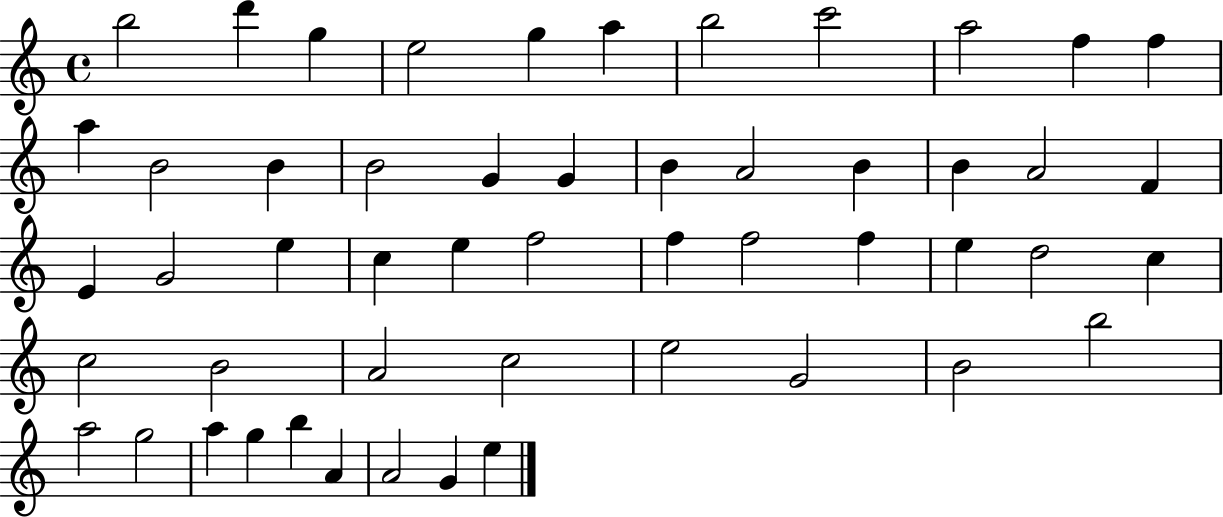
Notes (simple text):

B5/h D6/q G5/q E5/h G5/q A5/q B5/h C6/h A5/h F5/q F5/q A5/q B4/h B4/q B4/h G4/q G4/q B4/q A4/h B4/q B4/q A4/h F4/q E4/q G4/h E5/q C5/q E5/q F5/h F5/q F5/h F5/q E5/q D5/h C5/q C5/h B4/h A4/h C5/h E5/h G4/h B4/h B5/h A5/h G5/h A5/q G5/q B5/q A4/q A4/h G4/q E5/q